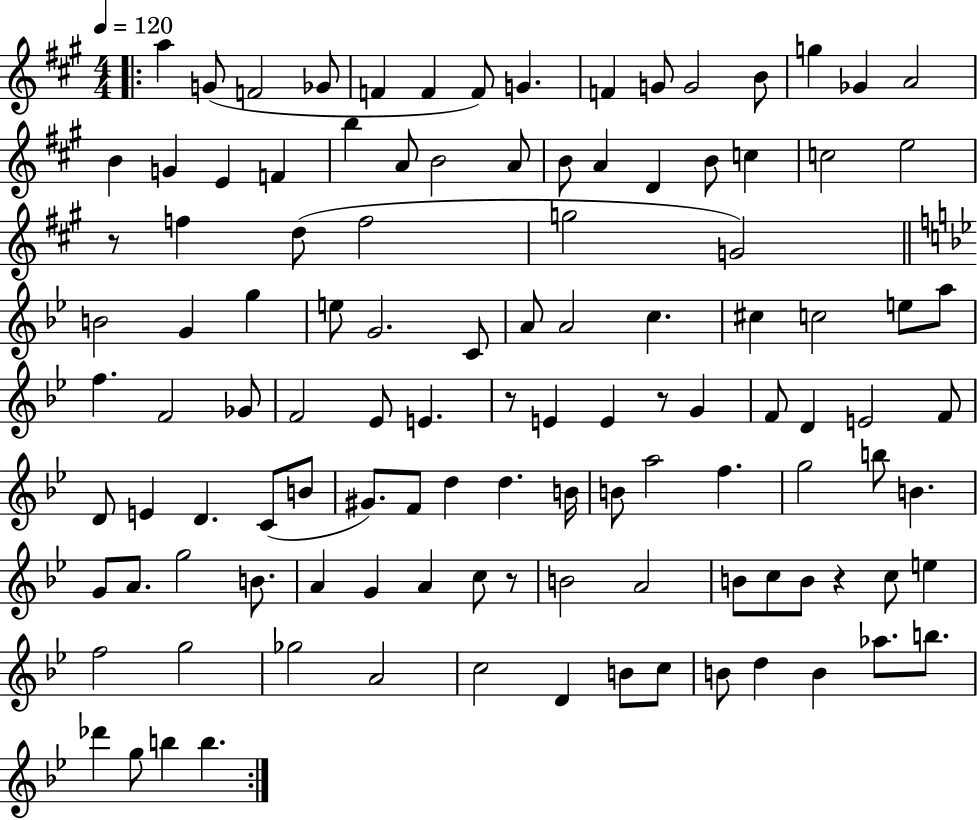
X:1
T:
M:4/4
L:1/8
Q:1/4=120
K:A
|: a2 (=G =F4 _G | =F2 =F2 =F) =G3 | =F2 =G =G4 B | =g2 _G2 A4 |
B2 =G2 E2 =F2 | b2 A B4 A | B A2 D2 B =c2 | =c4 e4 |
z =f2 (d =f4 | =g4 =G4) ||
K:Gm
=B4 G2 g2 | =e G6 C | A A4 c3 | ^c2 =c4 =e a |
f3 F4 _G | F4 E =E3 | z =E2 =E2 z G2 | F D2 =E4 F |
D =E2 D3 (C =B | ^G3/2) F d2 d3 =B/2 | =B a4 f3 | g4 =b =B3 |
G A3/2 g4 =B3/2 | A2 G2 A2 c z | =B4 A4 | =B c =B z2 c =e2 |
f4 g4 | _g4 A4 | c4 D2 =B c | =B d2 =B2 _a3/2 =b3/2 |
_d'2 g =b2 =b3 :|